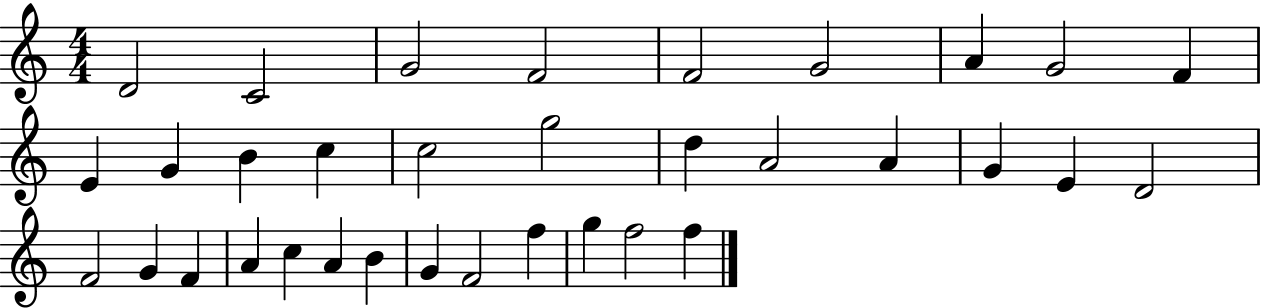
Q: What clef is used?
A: treble